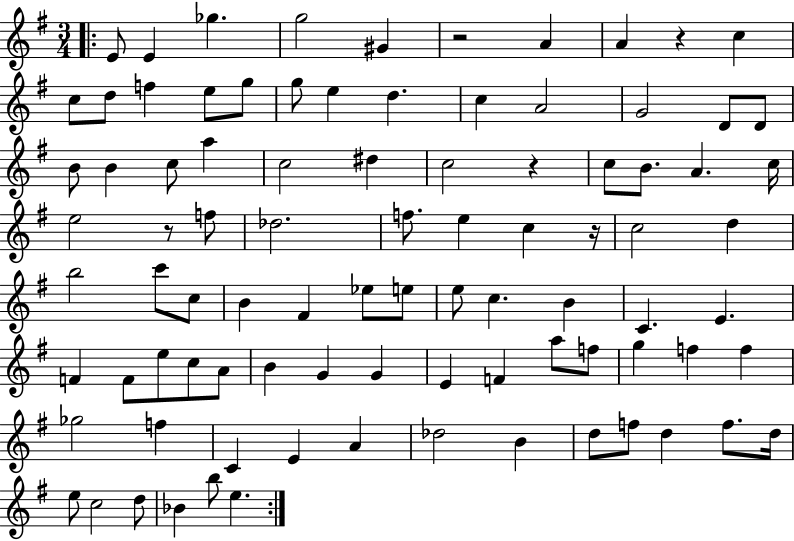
{
  \clef treble
  \numericTimeSignature
  \time 3/4
  \key g \major
  \repeat volta 2 { \bar ".|:" e'8 e'4 ges''4. | g''2 gis'4 | r2 a'4 | a'4 r4 c''4 | \break c''8 d''8 f''4 e''8 g''8 | g''8 e''4 d''4. | c''4 a'2 | g'2 d'8 d'8 | \break b'8 b'4 c''8 a''4 | c''2 dis''4 | c''2 r4 | c''8 b'8. a'4. c''16 | \break e''2 r8 f''8 | des''2. | f''8. e''4 c''4 r16 | c''2 d''4 | \break b''2 c'''8 c''8 | b'4 fis'4 ees''8 e''8 | e''8 c''4. b'4 | c'4. e'4. | \break f'4 f'8 e''8 c''8 a'8 | b'4 g'4 g'4 | e'4 f'4 a''8 f''8 | g''4 f''4 f''4 | \break ges''2 f''4 | c'4 e'4 a'4 | des''2 b'4 | d''8 f''8 d''4 f''8. d''16 | \break e''8 c''2 d''8 | bes'4 b''8 e''4. | }
}